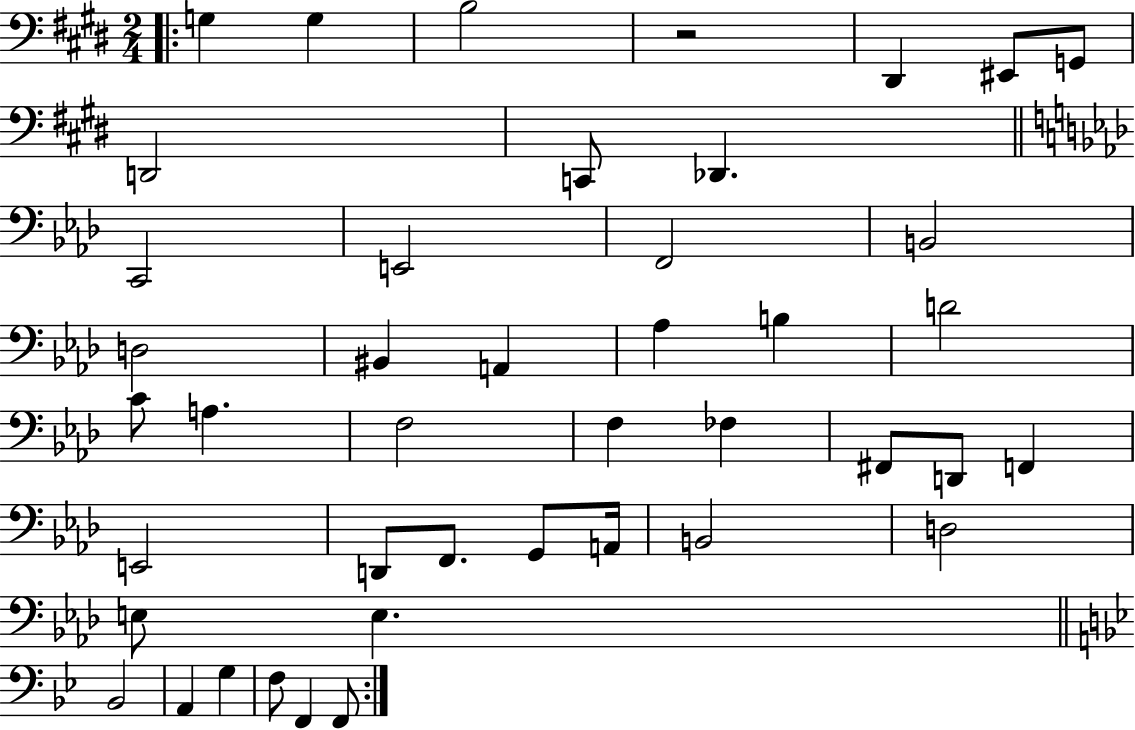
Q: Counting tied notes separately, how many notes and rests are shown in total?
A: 43